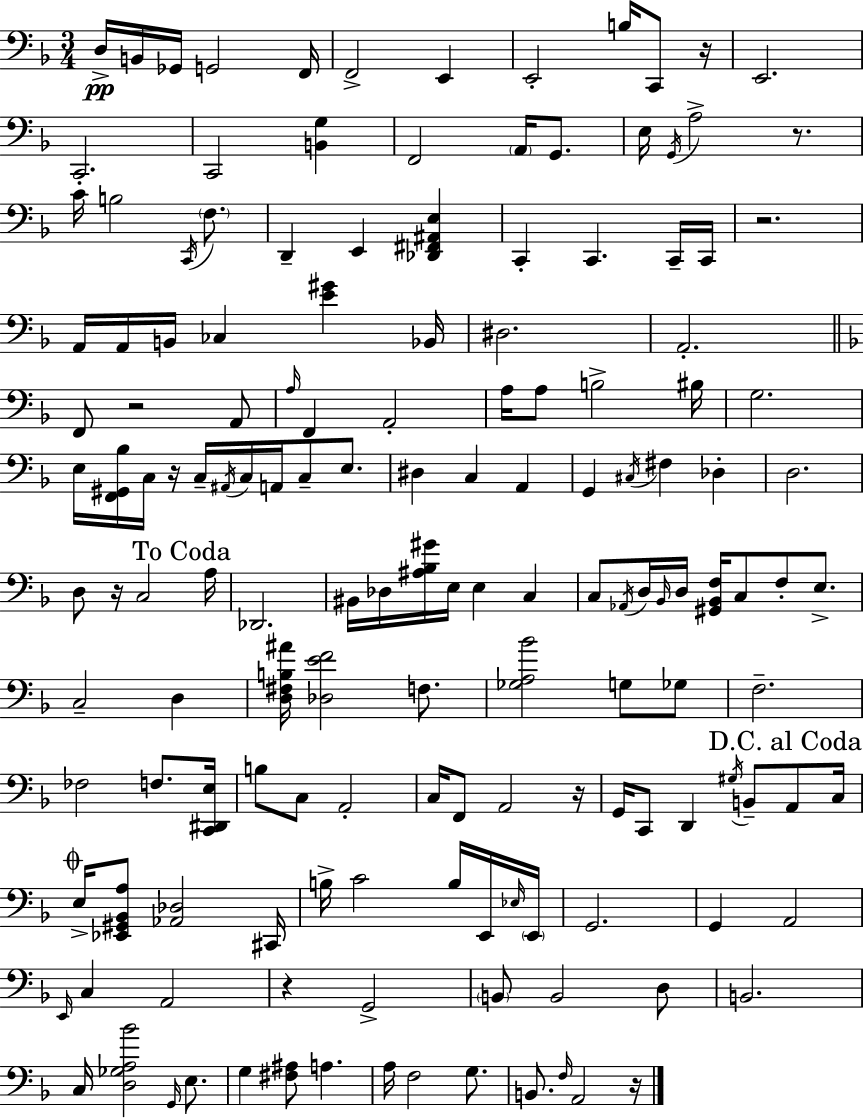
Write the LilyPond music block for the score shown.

{
  \clef bass
  \numericTimeSignature
  \time 3/4
  \key d \minor
  d16->\pp b,16 ges,16 g,2 f,16 | f,2-> e,4 | e,2-. b16 c,8 r16 | e,2. | \break c,2.-. | c,2 <b, g>4 | f,2 \parenthesize a,16 g,8. | e16 \acciaccatura { g,16 } a2-> r8. | \break c'16 b2 \acciaccatura { c,16 } \parenthesize f8. | d,4-- e,4 <des, fis, ais, e>4 | c,4-. c,4. c,16-- c,16 | r2. | \break a,16 a,16 b,16 ces4 <e' gis'>4 bes,16 | dis2. | a,2.-. | \bar "||" \break \key f \major f,8 r2 a,8 | \grace { a16 } f,4 a,2-. | a16 a8 b2-> bis16 | g2. | \break e16 <f, gis, bes>16 c16 r16 c16-- \acciaccatura { ais,16 } c16 a,16 c8-- e8. | dis4 c4 a,4 | g,4 \acciaccatura { cis16 } fis4 des4-. | d2. | \break d8 r16 c2 a16 | \once \override Score.RehearsalMark.break-visibility = #begin-of-line-invisible \once \override Score.RehearsalMark.self-alignment-X = #RIGHT \mark "To Coda" des,2. | bis,16 des16 <ais bes gis'>16 e16 e4 c4 | c8 \acciaccatura { aes,16 } d16 \grace { bes,16 } d16 <gis, bes, f>16 c8 f8-. e8.-> | \break c2-- d4 | <d fis b ais'>16 <des e' f'>2 f8. | <ges a bes'>2 g8 ges8 | f2.-- | \break fes2 f8. <c, dis, e>16 | b8 c8 a,2-. | c16 f,8 a,2 r16 | g,16 c,8 d,4 \acciaccatura { gis16 } b,8-- a,8 c16 | \break \once \override Score.RehearsalMark.break-visibility = #begin-of-line-invisible \once \override Score.RehearsalMark.self-alignment-X = #RIGHT \mark "D.C. al Coda" <>^\markup { \musicglyph "scripts.coda" } e16-> <ees, gis, bes, a>8 <aes, des>2 cis,16 | b16-> c'2 b16 e,16 \grace { ees16 } \parenthesize e,16 | g,2. | g,4 a,2 | \break \grace { e,16 } c4 a,2 | r4 g,2-> | \parenthesize b,8 b,2 d8 | b,2. | \break c16 <d ges a bes'>2 \grace { g,16 } e8. | g4 <fis ais>8 a4. | a16 f2 g8. | b,8. \grace { f16 } a,2 r16 | \break \bar "|."
}